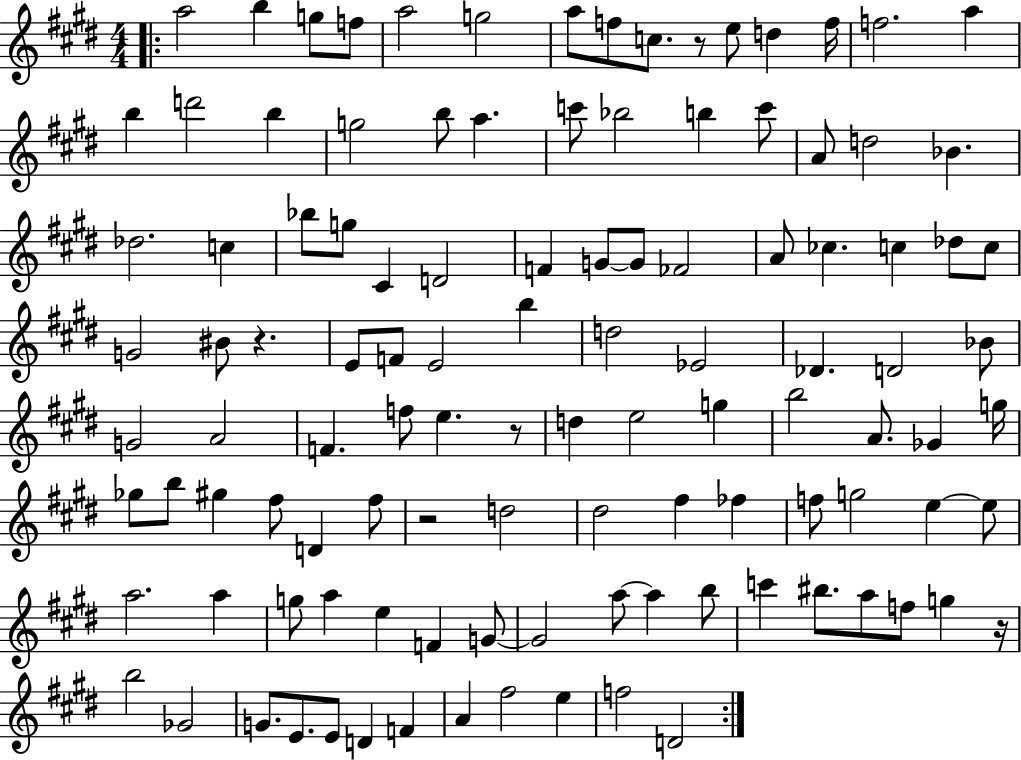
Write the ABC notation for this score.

X:1
T:
M:4/4
L:1/8
K:E
|: a4 b2 =g =f | a4 =g4 | a =f =c3/2 z e =d2 =f/2 | =f6 a2 |
b2 =d'4 b2 | =g4 b a3 | =c' _b4 =b2 =c' | A =d4 _B3 |
_d6 =c2 | _b =g C2 =D4 | =F2 =G- =G _F4 | A _c3 =c2 _d =c |
=G4 ^B z3 | E =F E4 b2 | =d4 _E4 | _D3 =D4 _B |
=G4 A4 | =F3 =f e3 z | =d2 e4 =g2 | b4 A3/2 _G2 =g/2 |
_g b ^g2 f =D2 f | z4 =d4 | d4 f2 _f2 | =f =g4 e2- e |
a6 a2 | =g a2 e2 =F2 =G- | =G4 a- a2 b | =c'2 ^b3/2 a =f =g2 z/2 |
b4 _G4 | =G3/2 E3/2 E =D2 =F2 | A2 f4 e2 | =f4 =D4 :|